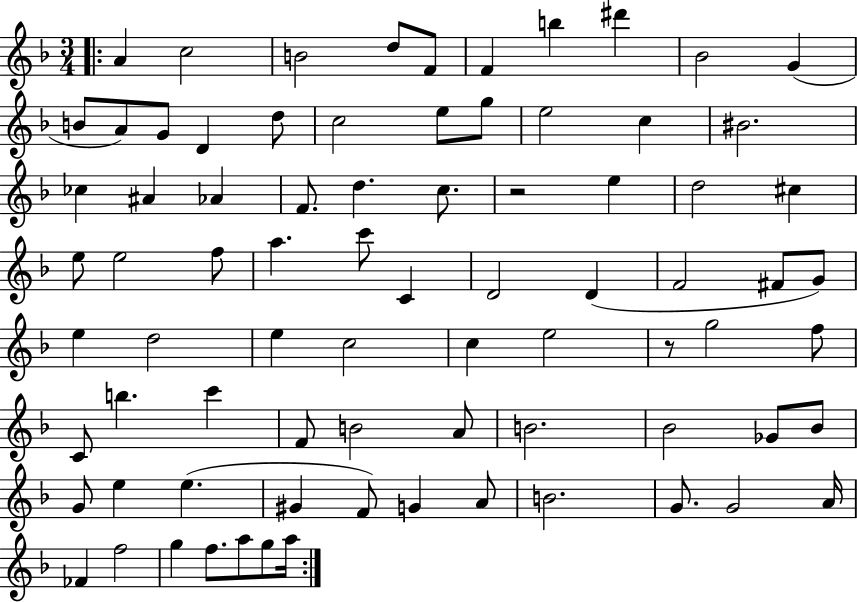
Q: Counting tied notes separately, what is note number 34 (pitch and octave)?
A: A5